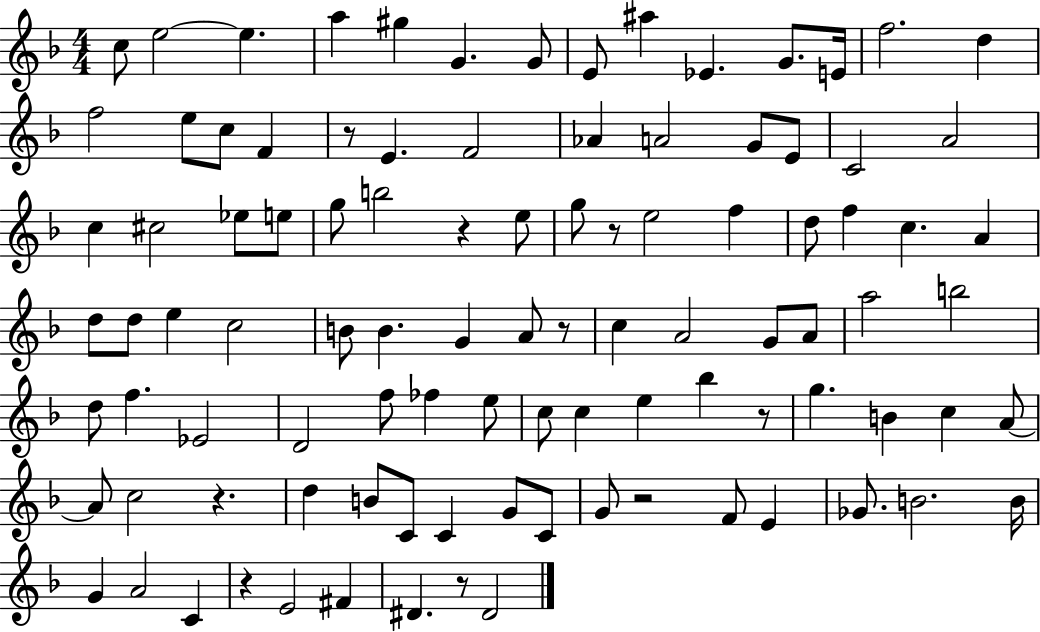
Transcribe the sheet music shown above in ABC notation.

X:1
T:
M:4/4
L:1/8
K:F
c e4- e3 | a2 ^g2 =G3 =G | E ^a2 _E3 G3/2 =E/2 | f6 d2 |
f4 e c F2 | z E3 F4 | _A2 =A4 G E | C4 A4 |
c2 ^c4 _e =e | g =b4 z2 e | g z e4 f2 | d f2 c3 A2 |
d d e2 c4 | =B =B3 G2 A z | c2 A4 G A | a4 =b4 |
d f3 _E4 | D4 f _f2 e | c c2 e2 b2 z | g3 =B2 c2 A- |
A c4 z3 | d2 =B C C2 G C | G z4 F E2 | _G3/2 =B6 =B/2 |
G2 A4 C2 | z2 E4 ^F2 | ^D3 z ^D4 |]